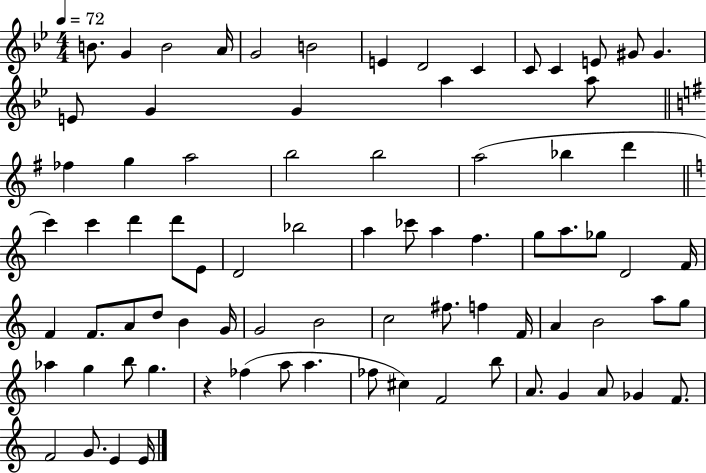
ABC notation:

X:1
T:
M:4/4
L:1/8
Q:1/4=72
K:Bb
=B3/2 G2 =B4 A/2 | G4 =B4 | =E2 D4 C2 | C C2 =E ^G ^G3 |
=E G2 G2 a2 a ||
K:Em
_f2 g2 a4 | b4 b4 | (a4 _b2 d'2 ||
K:Am
c'2) c'2 d'2 d' E | D4 _b4 | a2 _c' a2 f3 | g a3/2 _g D4 F/2 |
F2 F3/2 A d B2 G/2 | G4 B4 | c4 ^f3/2 =f2 =F/2 | A2 B4 a g |
_a2 g2 b g3 | z2 (_f2 a a3 | _f ^c2) =F4 b | A3/2 G2 A _G2 F3/2 |
F4 G3/2 E2 E/2 |]